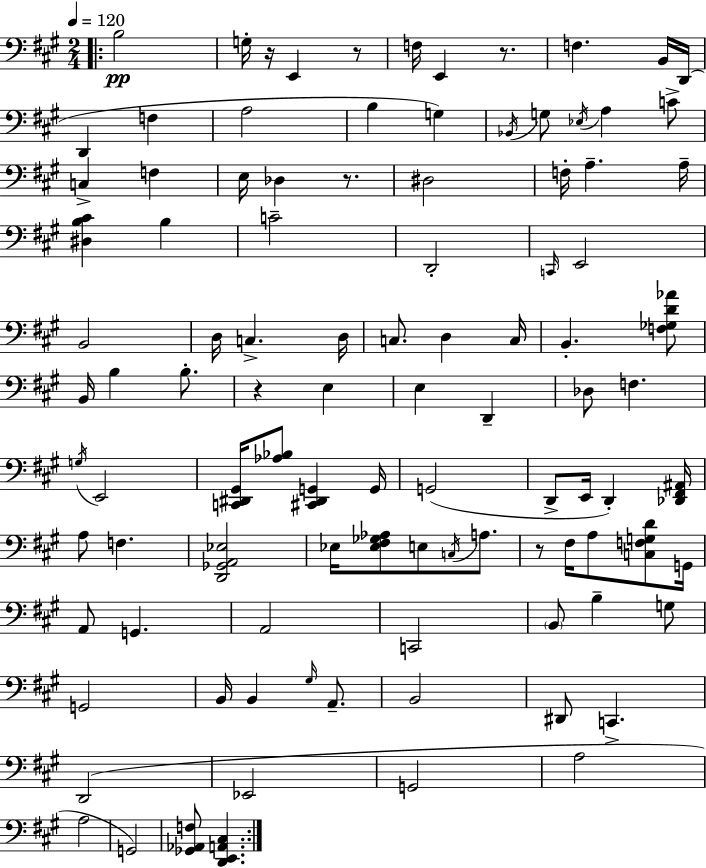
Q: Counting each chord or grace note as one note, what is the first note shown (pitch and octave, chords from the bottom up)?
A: B3